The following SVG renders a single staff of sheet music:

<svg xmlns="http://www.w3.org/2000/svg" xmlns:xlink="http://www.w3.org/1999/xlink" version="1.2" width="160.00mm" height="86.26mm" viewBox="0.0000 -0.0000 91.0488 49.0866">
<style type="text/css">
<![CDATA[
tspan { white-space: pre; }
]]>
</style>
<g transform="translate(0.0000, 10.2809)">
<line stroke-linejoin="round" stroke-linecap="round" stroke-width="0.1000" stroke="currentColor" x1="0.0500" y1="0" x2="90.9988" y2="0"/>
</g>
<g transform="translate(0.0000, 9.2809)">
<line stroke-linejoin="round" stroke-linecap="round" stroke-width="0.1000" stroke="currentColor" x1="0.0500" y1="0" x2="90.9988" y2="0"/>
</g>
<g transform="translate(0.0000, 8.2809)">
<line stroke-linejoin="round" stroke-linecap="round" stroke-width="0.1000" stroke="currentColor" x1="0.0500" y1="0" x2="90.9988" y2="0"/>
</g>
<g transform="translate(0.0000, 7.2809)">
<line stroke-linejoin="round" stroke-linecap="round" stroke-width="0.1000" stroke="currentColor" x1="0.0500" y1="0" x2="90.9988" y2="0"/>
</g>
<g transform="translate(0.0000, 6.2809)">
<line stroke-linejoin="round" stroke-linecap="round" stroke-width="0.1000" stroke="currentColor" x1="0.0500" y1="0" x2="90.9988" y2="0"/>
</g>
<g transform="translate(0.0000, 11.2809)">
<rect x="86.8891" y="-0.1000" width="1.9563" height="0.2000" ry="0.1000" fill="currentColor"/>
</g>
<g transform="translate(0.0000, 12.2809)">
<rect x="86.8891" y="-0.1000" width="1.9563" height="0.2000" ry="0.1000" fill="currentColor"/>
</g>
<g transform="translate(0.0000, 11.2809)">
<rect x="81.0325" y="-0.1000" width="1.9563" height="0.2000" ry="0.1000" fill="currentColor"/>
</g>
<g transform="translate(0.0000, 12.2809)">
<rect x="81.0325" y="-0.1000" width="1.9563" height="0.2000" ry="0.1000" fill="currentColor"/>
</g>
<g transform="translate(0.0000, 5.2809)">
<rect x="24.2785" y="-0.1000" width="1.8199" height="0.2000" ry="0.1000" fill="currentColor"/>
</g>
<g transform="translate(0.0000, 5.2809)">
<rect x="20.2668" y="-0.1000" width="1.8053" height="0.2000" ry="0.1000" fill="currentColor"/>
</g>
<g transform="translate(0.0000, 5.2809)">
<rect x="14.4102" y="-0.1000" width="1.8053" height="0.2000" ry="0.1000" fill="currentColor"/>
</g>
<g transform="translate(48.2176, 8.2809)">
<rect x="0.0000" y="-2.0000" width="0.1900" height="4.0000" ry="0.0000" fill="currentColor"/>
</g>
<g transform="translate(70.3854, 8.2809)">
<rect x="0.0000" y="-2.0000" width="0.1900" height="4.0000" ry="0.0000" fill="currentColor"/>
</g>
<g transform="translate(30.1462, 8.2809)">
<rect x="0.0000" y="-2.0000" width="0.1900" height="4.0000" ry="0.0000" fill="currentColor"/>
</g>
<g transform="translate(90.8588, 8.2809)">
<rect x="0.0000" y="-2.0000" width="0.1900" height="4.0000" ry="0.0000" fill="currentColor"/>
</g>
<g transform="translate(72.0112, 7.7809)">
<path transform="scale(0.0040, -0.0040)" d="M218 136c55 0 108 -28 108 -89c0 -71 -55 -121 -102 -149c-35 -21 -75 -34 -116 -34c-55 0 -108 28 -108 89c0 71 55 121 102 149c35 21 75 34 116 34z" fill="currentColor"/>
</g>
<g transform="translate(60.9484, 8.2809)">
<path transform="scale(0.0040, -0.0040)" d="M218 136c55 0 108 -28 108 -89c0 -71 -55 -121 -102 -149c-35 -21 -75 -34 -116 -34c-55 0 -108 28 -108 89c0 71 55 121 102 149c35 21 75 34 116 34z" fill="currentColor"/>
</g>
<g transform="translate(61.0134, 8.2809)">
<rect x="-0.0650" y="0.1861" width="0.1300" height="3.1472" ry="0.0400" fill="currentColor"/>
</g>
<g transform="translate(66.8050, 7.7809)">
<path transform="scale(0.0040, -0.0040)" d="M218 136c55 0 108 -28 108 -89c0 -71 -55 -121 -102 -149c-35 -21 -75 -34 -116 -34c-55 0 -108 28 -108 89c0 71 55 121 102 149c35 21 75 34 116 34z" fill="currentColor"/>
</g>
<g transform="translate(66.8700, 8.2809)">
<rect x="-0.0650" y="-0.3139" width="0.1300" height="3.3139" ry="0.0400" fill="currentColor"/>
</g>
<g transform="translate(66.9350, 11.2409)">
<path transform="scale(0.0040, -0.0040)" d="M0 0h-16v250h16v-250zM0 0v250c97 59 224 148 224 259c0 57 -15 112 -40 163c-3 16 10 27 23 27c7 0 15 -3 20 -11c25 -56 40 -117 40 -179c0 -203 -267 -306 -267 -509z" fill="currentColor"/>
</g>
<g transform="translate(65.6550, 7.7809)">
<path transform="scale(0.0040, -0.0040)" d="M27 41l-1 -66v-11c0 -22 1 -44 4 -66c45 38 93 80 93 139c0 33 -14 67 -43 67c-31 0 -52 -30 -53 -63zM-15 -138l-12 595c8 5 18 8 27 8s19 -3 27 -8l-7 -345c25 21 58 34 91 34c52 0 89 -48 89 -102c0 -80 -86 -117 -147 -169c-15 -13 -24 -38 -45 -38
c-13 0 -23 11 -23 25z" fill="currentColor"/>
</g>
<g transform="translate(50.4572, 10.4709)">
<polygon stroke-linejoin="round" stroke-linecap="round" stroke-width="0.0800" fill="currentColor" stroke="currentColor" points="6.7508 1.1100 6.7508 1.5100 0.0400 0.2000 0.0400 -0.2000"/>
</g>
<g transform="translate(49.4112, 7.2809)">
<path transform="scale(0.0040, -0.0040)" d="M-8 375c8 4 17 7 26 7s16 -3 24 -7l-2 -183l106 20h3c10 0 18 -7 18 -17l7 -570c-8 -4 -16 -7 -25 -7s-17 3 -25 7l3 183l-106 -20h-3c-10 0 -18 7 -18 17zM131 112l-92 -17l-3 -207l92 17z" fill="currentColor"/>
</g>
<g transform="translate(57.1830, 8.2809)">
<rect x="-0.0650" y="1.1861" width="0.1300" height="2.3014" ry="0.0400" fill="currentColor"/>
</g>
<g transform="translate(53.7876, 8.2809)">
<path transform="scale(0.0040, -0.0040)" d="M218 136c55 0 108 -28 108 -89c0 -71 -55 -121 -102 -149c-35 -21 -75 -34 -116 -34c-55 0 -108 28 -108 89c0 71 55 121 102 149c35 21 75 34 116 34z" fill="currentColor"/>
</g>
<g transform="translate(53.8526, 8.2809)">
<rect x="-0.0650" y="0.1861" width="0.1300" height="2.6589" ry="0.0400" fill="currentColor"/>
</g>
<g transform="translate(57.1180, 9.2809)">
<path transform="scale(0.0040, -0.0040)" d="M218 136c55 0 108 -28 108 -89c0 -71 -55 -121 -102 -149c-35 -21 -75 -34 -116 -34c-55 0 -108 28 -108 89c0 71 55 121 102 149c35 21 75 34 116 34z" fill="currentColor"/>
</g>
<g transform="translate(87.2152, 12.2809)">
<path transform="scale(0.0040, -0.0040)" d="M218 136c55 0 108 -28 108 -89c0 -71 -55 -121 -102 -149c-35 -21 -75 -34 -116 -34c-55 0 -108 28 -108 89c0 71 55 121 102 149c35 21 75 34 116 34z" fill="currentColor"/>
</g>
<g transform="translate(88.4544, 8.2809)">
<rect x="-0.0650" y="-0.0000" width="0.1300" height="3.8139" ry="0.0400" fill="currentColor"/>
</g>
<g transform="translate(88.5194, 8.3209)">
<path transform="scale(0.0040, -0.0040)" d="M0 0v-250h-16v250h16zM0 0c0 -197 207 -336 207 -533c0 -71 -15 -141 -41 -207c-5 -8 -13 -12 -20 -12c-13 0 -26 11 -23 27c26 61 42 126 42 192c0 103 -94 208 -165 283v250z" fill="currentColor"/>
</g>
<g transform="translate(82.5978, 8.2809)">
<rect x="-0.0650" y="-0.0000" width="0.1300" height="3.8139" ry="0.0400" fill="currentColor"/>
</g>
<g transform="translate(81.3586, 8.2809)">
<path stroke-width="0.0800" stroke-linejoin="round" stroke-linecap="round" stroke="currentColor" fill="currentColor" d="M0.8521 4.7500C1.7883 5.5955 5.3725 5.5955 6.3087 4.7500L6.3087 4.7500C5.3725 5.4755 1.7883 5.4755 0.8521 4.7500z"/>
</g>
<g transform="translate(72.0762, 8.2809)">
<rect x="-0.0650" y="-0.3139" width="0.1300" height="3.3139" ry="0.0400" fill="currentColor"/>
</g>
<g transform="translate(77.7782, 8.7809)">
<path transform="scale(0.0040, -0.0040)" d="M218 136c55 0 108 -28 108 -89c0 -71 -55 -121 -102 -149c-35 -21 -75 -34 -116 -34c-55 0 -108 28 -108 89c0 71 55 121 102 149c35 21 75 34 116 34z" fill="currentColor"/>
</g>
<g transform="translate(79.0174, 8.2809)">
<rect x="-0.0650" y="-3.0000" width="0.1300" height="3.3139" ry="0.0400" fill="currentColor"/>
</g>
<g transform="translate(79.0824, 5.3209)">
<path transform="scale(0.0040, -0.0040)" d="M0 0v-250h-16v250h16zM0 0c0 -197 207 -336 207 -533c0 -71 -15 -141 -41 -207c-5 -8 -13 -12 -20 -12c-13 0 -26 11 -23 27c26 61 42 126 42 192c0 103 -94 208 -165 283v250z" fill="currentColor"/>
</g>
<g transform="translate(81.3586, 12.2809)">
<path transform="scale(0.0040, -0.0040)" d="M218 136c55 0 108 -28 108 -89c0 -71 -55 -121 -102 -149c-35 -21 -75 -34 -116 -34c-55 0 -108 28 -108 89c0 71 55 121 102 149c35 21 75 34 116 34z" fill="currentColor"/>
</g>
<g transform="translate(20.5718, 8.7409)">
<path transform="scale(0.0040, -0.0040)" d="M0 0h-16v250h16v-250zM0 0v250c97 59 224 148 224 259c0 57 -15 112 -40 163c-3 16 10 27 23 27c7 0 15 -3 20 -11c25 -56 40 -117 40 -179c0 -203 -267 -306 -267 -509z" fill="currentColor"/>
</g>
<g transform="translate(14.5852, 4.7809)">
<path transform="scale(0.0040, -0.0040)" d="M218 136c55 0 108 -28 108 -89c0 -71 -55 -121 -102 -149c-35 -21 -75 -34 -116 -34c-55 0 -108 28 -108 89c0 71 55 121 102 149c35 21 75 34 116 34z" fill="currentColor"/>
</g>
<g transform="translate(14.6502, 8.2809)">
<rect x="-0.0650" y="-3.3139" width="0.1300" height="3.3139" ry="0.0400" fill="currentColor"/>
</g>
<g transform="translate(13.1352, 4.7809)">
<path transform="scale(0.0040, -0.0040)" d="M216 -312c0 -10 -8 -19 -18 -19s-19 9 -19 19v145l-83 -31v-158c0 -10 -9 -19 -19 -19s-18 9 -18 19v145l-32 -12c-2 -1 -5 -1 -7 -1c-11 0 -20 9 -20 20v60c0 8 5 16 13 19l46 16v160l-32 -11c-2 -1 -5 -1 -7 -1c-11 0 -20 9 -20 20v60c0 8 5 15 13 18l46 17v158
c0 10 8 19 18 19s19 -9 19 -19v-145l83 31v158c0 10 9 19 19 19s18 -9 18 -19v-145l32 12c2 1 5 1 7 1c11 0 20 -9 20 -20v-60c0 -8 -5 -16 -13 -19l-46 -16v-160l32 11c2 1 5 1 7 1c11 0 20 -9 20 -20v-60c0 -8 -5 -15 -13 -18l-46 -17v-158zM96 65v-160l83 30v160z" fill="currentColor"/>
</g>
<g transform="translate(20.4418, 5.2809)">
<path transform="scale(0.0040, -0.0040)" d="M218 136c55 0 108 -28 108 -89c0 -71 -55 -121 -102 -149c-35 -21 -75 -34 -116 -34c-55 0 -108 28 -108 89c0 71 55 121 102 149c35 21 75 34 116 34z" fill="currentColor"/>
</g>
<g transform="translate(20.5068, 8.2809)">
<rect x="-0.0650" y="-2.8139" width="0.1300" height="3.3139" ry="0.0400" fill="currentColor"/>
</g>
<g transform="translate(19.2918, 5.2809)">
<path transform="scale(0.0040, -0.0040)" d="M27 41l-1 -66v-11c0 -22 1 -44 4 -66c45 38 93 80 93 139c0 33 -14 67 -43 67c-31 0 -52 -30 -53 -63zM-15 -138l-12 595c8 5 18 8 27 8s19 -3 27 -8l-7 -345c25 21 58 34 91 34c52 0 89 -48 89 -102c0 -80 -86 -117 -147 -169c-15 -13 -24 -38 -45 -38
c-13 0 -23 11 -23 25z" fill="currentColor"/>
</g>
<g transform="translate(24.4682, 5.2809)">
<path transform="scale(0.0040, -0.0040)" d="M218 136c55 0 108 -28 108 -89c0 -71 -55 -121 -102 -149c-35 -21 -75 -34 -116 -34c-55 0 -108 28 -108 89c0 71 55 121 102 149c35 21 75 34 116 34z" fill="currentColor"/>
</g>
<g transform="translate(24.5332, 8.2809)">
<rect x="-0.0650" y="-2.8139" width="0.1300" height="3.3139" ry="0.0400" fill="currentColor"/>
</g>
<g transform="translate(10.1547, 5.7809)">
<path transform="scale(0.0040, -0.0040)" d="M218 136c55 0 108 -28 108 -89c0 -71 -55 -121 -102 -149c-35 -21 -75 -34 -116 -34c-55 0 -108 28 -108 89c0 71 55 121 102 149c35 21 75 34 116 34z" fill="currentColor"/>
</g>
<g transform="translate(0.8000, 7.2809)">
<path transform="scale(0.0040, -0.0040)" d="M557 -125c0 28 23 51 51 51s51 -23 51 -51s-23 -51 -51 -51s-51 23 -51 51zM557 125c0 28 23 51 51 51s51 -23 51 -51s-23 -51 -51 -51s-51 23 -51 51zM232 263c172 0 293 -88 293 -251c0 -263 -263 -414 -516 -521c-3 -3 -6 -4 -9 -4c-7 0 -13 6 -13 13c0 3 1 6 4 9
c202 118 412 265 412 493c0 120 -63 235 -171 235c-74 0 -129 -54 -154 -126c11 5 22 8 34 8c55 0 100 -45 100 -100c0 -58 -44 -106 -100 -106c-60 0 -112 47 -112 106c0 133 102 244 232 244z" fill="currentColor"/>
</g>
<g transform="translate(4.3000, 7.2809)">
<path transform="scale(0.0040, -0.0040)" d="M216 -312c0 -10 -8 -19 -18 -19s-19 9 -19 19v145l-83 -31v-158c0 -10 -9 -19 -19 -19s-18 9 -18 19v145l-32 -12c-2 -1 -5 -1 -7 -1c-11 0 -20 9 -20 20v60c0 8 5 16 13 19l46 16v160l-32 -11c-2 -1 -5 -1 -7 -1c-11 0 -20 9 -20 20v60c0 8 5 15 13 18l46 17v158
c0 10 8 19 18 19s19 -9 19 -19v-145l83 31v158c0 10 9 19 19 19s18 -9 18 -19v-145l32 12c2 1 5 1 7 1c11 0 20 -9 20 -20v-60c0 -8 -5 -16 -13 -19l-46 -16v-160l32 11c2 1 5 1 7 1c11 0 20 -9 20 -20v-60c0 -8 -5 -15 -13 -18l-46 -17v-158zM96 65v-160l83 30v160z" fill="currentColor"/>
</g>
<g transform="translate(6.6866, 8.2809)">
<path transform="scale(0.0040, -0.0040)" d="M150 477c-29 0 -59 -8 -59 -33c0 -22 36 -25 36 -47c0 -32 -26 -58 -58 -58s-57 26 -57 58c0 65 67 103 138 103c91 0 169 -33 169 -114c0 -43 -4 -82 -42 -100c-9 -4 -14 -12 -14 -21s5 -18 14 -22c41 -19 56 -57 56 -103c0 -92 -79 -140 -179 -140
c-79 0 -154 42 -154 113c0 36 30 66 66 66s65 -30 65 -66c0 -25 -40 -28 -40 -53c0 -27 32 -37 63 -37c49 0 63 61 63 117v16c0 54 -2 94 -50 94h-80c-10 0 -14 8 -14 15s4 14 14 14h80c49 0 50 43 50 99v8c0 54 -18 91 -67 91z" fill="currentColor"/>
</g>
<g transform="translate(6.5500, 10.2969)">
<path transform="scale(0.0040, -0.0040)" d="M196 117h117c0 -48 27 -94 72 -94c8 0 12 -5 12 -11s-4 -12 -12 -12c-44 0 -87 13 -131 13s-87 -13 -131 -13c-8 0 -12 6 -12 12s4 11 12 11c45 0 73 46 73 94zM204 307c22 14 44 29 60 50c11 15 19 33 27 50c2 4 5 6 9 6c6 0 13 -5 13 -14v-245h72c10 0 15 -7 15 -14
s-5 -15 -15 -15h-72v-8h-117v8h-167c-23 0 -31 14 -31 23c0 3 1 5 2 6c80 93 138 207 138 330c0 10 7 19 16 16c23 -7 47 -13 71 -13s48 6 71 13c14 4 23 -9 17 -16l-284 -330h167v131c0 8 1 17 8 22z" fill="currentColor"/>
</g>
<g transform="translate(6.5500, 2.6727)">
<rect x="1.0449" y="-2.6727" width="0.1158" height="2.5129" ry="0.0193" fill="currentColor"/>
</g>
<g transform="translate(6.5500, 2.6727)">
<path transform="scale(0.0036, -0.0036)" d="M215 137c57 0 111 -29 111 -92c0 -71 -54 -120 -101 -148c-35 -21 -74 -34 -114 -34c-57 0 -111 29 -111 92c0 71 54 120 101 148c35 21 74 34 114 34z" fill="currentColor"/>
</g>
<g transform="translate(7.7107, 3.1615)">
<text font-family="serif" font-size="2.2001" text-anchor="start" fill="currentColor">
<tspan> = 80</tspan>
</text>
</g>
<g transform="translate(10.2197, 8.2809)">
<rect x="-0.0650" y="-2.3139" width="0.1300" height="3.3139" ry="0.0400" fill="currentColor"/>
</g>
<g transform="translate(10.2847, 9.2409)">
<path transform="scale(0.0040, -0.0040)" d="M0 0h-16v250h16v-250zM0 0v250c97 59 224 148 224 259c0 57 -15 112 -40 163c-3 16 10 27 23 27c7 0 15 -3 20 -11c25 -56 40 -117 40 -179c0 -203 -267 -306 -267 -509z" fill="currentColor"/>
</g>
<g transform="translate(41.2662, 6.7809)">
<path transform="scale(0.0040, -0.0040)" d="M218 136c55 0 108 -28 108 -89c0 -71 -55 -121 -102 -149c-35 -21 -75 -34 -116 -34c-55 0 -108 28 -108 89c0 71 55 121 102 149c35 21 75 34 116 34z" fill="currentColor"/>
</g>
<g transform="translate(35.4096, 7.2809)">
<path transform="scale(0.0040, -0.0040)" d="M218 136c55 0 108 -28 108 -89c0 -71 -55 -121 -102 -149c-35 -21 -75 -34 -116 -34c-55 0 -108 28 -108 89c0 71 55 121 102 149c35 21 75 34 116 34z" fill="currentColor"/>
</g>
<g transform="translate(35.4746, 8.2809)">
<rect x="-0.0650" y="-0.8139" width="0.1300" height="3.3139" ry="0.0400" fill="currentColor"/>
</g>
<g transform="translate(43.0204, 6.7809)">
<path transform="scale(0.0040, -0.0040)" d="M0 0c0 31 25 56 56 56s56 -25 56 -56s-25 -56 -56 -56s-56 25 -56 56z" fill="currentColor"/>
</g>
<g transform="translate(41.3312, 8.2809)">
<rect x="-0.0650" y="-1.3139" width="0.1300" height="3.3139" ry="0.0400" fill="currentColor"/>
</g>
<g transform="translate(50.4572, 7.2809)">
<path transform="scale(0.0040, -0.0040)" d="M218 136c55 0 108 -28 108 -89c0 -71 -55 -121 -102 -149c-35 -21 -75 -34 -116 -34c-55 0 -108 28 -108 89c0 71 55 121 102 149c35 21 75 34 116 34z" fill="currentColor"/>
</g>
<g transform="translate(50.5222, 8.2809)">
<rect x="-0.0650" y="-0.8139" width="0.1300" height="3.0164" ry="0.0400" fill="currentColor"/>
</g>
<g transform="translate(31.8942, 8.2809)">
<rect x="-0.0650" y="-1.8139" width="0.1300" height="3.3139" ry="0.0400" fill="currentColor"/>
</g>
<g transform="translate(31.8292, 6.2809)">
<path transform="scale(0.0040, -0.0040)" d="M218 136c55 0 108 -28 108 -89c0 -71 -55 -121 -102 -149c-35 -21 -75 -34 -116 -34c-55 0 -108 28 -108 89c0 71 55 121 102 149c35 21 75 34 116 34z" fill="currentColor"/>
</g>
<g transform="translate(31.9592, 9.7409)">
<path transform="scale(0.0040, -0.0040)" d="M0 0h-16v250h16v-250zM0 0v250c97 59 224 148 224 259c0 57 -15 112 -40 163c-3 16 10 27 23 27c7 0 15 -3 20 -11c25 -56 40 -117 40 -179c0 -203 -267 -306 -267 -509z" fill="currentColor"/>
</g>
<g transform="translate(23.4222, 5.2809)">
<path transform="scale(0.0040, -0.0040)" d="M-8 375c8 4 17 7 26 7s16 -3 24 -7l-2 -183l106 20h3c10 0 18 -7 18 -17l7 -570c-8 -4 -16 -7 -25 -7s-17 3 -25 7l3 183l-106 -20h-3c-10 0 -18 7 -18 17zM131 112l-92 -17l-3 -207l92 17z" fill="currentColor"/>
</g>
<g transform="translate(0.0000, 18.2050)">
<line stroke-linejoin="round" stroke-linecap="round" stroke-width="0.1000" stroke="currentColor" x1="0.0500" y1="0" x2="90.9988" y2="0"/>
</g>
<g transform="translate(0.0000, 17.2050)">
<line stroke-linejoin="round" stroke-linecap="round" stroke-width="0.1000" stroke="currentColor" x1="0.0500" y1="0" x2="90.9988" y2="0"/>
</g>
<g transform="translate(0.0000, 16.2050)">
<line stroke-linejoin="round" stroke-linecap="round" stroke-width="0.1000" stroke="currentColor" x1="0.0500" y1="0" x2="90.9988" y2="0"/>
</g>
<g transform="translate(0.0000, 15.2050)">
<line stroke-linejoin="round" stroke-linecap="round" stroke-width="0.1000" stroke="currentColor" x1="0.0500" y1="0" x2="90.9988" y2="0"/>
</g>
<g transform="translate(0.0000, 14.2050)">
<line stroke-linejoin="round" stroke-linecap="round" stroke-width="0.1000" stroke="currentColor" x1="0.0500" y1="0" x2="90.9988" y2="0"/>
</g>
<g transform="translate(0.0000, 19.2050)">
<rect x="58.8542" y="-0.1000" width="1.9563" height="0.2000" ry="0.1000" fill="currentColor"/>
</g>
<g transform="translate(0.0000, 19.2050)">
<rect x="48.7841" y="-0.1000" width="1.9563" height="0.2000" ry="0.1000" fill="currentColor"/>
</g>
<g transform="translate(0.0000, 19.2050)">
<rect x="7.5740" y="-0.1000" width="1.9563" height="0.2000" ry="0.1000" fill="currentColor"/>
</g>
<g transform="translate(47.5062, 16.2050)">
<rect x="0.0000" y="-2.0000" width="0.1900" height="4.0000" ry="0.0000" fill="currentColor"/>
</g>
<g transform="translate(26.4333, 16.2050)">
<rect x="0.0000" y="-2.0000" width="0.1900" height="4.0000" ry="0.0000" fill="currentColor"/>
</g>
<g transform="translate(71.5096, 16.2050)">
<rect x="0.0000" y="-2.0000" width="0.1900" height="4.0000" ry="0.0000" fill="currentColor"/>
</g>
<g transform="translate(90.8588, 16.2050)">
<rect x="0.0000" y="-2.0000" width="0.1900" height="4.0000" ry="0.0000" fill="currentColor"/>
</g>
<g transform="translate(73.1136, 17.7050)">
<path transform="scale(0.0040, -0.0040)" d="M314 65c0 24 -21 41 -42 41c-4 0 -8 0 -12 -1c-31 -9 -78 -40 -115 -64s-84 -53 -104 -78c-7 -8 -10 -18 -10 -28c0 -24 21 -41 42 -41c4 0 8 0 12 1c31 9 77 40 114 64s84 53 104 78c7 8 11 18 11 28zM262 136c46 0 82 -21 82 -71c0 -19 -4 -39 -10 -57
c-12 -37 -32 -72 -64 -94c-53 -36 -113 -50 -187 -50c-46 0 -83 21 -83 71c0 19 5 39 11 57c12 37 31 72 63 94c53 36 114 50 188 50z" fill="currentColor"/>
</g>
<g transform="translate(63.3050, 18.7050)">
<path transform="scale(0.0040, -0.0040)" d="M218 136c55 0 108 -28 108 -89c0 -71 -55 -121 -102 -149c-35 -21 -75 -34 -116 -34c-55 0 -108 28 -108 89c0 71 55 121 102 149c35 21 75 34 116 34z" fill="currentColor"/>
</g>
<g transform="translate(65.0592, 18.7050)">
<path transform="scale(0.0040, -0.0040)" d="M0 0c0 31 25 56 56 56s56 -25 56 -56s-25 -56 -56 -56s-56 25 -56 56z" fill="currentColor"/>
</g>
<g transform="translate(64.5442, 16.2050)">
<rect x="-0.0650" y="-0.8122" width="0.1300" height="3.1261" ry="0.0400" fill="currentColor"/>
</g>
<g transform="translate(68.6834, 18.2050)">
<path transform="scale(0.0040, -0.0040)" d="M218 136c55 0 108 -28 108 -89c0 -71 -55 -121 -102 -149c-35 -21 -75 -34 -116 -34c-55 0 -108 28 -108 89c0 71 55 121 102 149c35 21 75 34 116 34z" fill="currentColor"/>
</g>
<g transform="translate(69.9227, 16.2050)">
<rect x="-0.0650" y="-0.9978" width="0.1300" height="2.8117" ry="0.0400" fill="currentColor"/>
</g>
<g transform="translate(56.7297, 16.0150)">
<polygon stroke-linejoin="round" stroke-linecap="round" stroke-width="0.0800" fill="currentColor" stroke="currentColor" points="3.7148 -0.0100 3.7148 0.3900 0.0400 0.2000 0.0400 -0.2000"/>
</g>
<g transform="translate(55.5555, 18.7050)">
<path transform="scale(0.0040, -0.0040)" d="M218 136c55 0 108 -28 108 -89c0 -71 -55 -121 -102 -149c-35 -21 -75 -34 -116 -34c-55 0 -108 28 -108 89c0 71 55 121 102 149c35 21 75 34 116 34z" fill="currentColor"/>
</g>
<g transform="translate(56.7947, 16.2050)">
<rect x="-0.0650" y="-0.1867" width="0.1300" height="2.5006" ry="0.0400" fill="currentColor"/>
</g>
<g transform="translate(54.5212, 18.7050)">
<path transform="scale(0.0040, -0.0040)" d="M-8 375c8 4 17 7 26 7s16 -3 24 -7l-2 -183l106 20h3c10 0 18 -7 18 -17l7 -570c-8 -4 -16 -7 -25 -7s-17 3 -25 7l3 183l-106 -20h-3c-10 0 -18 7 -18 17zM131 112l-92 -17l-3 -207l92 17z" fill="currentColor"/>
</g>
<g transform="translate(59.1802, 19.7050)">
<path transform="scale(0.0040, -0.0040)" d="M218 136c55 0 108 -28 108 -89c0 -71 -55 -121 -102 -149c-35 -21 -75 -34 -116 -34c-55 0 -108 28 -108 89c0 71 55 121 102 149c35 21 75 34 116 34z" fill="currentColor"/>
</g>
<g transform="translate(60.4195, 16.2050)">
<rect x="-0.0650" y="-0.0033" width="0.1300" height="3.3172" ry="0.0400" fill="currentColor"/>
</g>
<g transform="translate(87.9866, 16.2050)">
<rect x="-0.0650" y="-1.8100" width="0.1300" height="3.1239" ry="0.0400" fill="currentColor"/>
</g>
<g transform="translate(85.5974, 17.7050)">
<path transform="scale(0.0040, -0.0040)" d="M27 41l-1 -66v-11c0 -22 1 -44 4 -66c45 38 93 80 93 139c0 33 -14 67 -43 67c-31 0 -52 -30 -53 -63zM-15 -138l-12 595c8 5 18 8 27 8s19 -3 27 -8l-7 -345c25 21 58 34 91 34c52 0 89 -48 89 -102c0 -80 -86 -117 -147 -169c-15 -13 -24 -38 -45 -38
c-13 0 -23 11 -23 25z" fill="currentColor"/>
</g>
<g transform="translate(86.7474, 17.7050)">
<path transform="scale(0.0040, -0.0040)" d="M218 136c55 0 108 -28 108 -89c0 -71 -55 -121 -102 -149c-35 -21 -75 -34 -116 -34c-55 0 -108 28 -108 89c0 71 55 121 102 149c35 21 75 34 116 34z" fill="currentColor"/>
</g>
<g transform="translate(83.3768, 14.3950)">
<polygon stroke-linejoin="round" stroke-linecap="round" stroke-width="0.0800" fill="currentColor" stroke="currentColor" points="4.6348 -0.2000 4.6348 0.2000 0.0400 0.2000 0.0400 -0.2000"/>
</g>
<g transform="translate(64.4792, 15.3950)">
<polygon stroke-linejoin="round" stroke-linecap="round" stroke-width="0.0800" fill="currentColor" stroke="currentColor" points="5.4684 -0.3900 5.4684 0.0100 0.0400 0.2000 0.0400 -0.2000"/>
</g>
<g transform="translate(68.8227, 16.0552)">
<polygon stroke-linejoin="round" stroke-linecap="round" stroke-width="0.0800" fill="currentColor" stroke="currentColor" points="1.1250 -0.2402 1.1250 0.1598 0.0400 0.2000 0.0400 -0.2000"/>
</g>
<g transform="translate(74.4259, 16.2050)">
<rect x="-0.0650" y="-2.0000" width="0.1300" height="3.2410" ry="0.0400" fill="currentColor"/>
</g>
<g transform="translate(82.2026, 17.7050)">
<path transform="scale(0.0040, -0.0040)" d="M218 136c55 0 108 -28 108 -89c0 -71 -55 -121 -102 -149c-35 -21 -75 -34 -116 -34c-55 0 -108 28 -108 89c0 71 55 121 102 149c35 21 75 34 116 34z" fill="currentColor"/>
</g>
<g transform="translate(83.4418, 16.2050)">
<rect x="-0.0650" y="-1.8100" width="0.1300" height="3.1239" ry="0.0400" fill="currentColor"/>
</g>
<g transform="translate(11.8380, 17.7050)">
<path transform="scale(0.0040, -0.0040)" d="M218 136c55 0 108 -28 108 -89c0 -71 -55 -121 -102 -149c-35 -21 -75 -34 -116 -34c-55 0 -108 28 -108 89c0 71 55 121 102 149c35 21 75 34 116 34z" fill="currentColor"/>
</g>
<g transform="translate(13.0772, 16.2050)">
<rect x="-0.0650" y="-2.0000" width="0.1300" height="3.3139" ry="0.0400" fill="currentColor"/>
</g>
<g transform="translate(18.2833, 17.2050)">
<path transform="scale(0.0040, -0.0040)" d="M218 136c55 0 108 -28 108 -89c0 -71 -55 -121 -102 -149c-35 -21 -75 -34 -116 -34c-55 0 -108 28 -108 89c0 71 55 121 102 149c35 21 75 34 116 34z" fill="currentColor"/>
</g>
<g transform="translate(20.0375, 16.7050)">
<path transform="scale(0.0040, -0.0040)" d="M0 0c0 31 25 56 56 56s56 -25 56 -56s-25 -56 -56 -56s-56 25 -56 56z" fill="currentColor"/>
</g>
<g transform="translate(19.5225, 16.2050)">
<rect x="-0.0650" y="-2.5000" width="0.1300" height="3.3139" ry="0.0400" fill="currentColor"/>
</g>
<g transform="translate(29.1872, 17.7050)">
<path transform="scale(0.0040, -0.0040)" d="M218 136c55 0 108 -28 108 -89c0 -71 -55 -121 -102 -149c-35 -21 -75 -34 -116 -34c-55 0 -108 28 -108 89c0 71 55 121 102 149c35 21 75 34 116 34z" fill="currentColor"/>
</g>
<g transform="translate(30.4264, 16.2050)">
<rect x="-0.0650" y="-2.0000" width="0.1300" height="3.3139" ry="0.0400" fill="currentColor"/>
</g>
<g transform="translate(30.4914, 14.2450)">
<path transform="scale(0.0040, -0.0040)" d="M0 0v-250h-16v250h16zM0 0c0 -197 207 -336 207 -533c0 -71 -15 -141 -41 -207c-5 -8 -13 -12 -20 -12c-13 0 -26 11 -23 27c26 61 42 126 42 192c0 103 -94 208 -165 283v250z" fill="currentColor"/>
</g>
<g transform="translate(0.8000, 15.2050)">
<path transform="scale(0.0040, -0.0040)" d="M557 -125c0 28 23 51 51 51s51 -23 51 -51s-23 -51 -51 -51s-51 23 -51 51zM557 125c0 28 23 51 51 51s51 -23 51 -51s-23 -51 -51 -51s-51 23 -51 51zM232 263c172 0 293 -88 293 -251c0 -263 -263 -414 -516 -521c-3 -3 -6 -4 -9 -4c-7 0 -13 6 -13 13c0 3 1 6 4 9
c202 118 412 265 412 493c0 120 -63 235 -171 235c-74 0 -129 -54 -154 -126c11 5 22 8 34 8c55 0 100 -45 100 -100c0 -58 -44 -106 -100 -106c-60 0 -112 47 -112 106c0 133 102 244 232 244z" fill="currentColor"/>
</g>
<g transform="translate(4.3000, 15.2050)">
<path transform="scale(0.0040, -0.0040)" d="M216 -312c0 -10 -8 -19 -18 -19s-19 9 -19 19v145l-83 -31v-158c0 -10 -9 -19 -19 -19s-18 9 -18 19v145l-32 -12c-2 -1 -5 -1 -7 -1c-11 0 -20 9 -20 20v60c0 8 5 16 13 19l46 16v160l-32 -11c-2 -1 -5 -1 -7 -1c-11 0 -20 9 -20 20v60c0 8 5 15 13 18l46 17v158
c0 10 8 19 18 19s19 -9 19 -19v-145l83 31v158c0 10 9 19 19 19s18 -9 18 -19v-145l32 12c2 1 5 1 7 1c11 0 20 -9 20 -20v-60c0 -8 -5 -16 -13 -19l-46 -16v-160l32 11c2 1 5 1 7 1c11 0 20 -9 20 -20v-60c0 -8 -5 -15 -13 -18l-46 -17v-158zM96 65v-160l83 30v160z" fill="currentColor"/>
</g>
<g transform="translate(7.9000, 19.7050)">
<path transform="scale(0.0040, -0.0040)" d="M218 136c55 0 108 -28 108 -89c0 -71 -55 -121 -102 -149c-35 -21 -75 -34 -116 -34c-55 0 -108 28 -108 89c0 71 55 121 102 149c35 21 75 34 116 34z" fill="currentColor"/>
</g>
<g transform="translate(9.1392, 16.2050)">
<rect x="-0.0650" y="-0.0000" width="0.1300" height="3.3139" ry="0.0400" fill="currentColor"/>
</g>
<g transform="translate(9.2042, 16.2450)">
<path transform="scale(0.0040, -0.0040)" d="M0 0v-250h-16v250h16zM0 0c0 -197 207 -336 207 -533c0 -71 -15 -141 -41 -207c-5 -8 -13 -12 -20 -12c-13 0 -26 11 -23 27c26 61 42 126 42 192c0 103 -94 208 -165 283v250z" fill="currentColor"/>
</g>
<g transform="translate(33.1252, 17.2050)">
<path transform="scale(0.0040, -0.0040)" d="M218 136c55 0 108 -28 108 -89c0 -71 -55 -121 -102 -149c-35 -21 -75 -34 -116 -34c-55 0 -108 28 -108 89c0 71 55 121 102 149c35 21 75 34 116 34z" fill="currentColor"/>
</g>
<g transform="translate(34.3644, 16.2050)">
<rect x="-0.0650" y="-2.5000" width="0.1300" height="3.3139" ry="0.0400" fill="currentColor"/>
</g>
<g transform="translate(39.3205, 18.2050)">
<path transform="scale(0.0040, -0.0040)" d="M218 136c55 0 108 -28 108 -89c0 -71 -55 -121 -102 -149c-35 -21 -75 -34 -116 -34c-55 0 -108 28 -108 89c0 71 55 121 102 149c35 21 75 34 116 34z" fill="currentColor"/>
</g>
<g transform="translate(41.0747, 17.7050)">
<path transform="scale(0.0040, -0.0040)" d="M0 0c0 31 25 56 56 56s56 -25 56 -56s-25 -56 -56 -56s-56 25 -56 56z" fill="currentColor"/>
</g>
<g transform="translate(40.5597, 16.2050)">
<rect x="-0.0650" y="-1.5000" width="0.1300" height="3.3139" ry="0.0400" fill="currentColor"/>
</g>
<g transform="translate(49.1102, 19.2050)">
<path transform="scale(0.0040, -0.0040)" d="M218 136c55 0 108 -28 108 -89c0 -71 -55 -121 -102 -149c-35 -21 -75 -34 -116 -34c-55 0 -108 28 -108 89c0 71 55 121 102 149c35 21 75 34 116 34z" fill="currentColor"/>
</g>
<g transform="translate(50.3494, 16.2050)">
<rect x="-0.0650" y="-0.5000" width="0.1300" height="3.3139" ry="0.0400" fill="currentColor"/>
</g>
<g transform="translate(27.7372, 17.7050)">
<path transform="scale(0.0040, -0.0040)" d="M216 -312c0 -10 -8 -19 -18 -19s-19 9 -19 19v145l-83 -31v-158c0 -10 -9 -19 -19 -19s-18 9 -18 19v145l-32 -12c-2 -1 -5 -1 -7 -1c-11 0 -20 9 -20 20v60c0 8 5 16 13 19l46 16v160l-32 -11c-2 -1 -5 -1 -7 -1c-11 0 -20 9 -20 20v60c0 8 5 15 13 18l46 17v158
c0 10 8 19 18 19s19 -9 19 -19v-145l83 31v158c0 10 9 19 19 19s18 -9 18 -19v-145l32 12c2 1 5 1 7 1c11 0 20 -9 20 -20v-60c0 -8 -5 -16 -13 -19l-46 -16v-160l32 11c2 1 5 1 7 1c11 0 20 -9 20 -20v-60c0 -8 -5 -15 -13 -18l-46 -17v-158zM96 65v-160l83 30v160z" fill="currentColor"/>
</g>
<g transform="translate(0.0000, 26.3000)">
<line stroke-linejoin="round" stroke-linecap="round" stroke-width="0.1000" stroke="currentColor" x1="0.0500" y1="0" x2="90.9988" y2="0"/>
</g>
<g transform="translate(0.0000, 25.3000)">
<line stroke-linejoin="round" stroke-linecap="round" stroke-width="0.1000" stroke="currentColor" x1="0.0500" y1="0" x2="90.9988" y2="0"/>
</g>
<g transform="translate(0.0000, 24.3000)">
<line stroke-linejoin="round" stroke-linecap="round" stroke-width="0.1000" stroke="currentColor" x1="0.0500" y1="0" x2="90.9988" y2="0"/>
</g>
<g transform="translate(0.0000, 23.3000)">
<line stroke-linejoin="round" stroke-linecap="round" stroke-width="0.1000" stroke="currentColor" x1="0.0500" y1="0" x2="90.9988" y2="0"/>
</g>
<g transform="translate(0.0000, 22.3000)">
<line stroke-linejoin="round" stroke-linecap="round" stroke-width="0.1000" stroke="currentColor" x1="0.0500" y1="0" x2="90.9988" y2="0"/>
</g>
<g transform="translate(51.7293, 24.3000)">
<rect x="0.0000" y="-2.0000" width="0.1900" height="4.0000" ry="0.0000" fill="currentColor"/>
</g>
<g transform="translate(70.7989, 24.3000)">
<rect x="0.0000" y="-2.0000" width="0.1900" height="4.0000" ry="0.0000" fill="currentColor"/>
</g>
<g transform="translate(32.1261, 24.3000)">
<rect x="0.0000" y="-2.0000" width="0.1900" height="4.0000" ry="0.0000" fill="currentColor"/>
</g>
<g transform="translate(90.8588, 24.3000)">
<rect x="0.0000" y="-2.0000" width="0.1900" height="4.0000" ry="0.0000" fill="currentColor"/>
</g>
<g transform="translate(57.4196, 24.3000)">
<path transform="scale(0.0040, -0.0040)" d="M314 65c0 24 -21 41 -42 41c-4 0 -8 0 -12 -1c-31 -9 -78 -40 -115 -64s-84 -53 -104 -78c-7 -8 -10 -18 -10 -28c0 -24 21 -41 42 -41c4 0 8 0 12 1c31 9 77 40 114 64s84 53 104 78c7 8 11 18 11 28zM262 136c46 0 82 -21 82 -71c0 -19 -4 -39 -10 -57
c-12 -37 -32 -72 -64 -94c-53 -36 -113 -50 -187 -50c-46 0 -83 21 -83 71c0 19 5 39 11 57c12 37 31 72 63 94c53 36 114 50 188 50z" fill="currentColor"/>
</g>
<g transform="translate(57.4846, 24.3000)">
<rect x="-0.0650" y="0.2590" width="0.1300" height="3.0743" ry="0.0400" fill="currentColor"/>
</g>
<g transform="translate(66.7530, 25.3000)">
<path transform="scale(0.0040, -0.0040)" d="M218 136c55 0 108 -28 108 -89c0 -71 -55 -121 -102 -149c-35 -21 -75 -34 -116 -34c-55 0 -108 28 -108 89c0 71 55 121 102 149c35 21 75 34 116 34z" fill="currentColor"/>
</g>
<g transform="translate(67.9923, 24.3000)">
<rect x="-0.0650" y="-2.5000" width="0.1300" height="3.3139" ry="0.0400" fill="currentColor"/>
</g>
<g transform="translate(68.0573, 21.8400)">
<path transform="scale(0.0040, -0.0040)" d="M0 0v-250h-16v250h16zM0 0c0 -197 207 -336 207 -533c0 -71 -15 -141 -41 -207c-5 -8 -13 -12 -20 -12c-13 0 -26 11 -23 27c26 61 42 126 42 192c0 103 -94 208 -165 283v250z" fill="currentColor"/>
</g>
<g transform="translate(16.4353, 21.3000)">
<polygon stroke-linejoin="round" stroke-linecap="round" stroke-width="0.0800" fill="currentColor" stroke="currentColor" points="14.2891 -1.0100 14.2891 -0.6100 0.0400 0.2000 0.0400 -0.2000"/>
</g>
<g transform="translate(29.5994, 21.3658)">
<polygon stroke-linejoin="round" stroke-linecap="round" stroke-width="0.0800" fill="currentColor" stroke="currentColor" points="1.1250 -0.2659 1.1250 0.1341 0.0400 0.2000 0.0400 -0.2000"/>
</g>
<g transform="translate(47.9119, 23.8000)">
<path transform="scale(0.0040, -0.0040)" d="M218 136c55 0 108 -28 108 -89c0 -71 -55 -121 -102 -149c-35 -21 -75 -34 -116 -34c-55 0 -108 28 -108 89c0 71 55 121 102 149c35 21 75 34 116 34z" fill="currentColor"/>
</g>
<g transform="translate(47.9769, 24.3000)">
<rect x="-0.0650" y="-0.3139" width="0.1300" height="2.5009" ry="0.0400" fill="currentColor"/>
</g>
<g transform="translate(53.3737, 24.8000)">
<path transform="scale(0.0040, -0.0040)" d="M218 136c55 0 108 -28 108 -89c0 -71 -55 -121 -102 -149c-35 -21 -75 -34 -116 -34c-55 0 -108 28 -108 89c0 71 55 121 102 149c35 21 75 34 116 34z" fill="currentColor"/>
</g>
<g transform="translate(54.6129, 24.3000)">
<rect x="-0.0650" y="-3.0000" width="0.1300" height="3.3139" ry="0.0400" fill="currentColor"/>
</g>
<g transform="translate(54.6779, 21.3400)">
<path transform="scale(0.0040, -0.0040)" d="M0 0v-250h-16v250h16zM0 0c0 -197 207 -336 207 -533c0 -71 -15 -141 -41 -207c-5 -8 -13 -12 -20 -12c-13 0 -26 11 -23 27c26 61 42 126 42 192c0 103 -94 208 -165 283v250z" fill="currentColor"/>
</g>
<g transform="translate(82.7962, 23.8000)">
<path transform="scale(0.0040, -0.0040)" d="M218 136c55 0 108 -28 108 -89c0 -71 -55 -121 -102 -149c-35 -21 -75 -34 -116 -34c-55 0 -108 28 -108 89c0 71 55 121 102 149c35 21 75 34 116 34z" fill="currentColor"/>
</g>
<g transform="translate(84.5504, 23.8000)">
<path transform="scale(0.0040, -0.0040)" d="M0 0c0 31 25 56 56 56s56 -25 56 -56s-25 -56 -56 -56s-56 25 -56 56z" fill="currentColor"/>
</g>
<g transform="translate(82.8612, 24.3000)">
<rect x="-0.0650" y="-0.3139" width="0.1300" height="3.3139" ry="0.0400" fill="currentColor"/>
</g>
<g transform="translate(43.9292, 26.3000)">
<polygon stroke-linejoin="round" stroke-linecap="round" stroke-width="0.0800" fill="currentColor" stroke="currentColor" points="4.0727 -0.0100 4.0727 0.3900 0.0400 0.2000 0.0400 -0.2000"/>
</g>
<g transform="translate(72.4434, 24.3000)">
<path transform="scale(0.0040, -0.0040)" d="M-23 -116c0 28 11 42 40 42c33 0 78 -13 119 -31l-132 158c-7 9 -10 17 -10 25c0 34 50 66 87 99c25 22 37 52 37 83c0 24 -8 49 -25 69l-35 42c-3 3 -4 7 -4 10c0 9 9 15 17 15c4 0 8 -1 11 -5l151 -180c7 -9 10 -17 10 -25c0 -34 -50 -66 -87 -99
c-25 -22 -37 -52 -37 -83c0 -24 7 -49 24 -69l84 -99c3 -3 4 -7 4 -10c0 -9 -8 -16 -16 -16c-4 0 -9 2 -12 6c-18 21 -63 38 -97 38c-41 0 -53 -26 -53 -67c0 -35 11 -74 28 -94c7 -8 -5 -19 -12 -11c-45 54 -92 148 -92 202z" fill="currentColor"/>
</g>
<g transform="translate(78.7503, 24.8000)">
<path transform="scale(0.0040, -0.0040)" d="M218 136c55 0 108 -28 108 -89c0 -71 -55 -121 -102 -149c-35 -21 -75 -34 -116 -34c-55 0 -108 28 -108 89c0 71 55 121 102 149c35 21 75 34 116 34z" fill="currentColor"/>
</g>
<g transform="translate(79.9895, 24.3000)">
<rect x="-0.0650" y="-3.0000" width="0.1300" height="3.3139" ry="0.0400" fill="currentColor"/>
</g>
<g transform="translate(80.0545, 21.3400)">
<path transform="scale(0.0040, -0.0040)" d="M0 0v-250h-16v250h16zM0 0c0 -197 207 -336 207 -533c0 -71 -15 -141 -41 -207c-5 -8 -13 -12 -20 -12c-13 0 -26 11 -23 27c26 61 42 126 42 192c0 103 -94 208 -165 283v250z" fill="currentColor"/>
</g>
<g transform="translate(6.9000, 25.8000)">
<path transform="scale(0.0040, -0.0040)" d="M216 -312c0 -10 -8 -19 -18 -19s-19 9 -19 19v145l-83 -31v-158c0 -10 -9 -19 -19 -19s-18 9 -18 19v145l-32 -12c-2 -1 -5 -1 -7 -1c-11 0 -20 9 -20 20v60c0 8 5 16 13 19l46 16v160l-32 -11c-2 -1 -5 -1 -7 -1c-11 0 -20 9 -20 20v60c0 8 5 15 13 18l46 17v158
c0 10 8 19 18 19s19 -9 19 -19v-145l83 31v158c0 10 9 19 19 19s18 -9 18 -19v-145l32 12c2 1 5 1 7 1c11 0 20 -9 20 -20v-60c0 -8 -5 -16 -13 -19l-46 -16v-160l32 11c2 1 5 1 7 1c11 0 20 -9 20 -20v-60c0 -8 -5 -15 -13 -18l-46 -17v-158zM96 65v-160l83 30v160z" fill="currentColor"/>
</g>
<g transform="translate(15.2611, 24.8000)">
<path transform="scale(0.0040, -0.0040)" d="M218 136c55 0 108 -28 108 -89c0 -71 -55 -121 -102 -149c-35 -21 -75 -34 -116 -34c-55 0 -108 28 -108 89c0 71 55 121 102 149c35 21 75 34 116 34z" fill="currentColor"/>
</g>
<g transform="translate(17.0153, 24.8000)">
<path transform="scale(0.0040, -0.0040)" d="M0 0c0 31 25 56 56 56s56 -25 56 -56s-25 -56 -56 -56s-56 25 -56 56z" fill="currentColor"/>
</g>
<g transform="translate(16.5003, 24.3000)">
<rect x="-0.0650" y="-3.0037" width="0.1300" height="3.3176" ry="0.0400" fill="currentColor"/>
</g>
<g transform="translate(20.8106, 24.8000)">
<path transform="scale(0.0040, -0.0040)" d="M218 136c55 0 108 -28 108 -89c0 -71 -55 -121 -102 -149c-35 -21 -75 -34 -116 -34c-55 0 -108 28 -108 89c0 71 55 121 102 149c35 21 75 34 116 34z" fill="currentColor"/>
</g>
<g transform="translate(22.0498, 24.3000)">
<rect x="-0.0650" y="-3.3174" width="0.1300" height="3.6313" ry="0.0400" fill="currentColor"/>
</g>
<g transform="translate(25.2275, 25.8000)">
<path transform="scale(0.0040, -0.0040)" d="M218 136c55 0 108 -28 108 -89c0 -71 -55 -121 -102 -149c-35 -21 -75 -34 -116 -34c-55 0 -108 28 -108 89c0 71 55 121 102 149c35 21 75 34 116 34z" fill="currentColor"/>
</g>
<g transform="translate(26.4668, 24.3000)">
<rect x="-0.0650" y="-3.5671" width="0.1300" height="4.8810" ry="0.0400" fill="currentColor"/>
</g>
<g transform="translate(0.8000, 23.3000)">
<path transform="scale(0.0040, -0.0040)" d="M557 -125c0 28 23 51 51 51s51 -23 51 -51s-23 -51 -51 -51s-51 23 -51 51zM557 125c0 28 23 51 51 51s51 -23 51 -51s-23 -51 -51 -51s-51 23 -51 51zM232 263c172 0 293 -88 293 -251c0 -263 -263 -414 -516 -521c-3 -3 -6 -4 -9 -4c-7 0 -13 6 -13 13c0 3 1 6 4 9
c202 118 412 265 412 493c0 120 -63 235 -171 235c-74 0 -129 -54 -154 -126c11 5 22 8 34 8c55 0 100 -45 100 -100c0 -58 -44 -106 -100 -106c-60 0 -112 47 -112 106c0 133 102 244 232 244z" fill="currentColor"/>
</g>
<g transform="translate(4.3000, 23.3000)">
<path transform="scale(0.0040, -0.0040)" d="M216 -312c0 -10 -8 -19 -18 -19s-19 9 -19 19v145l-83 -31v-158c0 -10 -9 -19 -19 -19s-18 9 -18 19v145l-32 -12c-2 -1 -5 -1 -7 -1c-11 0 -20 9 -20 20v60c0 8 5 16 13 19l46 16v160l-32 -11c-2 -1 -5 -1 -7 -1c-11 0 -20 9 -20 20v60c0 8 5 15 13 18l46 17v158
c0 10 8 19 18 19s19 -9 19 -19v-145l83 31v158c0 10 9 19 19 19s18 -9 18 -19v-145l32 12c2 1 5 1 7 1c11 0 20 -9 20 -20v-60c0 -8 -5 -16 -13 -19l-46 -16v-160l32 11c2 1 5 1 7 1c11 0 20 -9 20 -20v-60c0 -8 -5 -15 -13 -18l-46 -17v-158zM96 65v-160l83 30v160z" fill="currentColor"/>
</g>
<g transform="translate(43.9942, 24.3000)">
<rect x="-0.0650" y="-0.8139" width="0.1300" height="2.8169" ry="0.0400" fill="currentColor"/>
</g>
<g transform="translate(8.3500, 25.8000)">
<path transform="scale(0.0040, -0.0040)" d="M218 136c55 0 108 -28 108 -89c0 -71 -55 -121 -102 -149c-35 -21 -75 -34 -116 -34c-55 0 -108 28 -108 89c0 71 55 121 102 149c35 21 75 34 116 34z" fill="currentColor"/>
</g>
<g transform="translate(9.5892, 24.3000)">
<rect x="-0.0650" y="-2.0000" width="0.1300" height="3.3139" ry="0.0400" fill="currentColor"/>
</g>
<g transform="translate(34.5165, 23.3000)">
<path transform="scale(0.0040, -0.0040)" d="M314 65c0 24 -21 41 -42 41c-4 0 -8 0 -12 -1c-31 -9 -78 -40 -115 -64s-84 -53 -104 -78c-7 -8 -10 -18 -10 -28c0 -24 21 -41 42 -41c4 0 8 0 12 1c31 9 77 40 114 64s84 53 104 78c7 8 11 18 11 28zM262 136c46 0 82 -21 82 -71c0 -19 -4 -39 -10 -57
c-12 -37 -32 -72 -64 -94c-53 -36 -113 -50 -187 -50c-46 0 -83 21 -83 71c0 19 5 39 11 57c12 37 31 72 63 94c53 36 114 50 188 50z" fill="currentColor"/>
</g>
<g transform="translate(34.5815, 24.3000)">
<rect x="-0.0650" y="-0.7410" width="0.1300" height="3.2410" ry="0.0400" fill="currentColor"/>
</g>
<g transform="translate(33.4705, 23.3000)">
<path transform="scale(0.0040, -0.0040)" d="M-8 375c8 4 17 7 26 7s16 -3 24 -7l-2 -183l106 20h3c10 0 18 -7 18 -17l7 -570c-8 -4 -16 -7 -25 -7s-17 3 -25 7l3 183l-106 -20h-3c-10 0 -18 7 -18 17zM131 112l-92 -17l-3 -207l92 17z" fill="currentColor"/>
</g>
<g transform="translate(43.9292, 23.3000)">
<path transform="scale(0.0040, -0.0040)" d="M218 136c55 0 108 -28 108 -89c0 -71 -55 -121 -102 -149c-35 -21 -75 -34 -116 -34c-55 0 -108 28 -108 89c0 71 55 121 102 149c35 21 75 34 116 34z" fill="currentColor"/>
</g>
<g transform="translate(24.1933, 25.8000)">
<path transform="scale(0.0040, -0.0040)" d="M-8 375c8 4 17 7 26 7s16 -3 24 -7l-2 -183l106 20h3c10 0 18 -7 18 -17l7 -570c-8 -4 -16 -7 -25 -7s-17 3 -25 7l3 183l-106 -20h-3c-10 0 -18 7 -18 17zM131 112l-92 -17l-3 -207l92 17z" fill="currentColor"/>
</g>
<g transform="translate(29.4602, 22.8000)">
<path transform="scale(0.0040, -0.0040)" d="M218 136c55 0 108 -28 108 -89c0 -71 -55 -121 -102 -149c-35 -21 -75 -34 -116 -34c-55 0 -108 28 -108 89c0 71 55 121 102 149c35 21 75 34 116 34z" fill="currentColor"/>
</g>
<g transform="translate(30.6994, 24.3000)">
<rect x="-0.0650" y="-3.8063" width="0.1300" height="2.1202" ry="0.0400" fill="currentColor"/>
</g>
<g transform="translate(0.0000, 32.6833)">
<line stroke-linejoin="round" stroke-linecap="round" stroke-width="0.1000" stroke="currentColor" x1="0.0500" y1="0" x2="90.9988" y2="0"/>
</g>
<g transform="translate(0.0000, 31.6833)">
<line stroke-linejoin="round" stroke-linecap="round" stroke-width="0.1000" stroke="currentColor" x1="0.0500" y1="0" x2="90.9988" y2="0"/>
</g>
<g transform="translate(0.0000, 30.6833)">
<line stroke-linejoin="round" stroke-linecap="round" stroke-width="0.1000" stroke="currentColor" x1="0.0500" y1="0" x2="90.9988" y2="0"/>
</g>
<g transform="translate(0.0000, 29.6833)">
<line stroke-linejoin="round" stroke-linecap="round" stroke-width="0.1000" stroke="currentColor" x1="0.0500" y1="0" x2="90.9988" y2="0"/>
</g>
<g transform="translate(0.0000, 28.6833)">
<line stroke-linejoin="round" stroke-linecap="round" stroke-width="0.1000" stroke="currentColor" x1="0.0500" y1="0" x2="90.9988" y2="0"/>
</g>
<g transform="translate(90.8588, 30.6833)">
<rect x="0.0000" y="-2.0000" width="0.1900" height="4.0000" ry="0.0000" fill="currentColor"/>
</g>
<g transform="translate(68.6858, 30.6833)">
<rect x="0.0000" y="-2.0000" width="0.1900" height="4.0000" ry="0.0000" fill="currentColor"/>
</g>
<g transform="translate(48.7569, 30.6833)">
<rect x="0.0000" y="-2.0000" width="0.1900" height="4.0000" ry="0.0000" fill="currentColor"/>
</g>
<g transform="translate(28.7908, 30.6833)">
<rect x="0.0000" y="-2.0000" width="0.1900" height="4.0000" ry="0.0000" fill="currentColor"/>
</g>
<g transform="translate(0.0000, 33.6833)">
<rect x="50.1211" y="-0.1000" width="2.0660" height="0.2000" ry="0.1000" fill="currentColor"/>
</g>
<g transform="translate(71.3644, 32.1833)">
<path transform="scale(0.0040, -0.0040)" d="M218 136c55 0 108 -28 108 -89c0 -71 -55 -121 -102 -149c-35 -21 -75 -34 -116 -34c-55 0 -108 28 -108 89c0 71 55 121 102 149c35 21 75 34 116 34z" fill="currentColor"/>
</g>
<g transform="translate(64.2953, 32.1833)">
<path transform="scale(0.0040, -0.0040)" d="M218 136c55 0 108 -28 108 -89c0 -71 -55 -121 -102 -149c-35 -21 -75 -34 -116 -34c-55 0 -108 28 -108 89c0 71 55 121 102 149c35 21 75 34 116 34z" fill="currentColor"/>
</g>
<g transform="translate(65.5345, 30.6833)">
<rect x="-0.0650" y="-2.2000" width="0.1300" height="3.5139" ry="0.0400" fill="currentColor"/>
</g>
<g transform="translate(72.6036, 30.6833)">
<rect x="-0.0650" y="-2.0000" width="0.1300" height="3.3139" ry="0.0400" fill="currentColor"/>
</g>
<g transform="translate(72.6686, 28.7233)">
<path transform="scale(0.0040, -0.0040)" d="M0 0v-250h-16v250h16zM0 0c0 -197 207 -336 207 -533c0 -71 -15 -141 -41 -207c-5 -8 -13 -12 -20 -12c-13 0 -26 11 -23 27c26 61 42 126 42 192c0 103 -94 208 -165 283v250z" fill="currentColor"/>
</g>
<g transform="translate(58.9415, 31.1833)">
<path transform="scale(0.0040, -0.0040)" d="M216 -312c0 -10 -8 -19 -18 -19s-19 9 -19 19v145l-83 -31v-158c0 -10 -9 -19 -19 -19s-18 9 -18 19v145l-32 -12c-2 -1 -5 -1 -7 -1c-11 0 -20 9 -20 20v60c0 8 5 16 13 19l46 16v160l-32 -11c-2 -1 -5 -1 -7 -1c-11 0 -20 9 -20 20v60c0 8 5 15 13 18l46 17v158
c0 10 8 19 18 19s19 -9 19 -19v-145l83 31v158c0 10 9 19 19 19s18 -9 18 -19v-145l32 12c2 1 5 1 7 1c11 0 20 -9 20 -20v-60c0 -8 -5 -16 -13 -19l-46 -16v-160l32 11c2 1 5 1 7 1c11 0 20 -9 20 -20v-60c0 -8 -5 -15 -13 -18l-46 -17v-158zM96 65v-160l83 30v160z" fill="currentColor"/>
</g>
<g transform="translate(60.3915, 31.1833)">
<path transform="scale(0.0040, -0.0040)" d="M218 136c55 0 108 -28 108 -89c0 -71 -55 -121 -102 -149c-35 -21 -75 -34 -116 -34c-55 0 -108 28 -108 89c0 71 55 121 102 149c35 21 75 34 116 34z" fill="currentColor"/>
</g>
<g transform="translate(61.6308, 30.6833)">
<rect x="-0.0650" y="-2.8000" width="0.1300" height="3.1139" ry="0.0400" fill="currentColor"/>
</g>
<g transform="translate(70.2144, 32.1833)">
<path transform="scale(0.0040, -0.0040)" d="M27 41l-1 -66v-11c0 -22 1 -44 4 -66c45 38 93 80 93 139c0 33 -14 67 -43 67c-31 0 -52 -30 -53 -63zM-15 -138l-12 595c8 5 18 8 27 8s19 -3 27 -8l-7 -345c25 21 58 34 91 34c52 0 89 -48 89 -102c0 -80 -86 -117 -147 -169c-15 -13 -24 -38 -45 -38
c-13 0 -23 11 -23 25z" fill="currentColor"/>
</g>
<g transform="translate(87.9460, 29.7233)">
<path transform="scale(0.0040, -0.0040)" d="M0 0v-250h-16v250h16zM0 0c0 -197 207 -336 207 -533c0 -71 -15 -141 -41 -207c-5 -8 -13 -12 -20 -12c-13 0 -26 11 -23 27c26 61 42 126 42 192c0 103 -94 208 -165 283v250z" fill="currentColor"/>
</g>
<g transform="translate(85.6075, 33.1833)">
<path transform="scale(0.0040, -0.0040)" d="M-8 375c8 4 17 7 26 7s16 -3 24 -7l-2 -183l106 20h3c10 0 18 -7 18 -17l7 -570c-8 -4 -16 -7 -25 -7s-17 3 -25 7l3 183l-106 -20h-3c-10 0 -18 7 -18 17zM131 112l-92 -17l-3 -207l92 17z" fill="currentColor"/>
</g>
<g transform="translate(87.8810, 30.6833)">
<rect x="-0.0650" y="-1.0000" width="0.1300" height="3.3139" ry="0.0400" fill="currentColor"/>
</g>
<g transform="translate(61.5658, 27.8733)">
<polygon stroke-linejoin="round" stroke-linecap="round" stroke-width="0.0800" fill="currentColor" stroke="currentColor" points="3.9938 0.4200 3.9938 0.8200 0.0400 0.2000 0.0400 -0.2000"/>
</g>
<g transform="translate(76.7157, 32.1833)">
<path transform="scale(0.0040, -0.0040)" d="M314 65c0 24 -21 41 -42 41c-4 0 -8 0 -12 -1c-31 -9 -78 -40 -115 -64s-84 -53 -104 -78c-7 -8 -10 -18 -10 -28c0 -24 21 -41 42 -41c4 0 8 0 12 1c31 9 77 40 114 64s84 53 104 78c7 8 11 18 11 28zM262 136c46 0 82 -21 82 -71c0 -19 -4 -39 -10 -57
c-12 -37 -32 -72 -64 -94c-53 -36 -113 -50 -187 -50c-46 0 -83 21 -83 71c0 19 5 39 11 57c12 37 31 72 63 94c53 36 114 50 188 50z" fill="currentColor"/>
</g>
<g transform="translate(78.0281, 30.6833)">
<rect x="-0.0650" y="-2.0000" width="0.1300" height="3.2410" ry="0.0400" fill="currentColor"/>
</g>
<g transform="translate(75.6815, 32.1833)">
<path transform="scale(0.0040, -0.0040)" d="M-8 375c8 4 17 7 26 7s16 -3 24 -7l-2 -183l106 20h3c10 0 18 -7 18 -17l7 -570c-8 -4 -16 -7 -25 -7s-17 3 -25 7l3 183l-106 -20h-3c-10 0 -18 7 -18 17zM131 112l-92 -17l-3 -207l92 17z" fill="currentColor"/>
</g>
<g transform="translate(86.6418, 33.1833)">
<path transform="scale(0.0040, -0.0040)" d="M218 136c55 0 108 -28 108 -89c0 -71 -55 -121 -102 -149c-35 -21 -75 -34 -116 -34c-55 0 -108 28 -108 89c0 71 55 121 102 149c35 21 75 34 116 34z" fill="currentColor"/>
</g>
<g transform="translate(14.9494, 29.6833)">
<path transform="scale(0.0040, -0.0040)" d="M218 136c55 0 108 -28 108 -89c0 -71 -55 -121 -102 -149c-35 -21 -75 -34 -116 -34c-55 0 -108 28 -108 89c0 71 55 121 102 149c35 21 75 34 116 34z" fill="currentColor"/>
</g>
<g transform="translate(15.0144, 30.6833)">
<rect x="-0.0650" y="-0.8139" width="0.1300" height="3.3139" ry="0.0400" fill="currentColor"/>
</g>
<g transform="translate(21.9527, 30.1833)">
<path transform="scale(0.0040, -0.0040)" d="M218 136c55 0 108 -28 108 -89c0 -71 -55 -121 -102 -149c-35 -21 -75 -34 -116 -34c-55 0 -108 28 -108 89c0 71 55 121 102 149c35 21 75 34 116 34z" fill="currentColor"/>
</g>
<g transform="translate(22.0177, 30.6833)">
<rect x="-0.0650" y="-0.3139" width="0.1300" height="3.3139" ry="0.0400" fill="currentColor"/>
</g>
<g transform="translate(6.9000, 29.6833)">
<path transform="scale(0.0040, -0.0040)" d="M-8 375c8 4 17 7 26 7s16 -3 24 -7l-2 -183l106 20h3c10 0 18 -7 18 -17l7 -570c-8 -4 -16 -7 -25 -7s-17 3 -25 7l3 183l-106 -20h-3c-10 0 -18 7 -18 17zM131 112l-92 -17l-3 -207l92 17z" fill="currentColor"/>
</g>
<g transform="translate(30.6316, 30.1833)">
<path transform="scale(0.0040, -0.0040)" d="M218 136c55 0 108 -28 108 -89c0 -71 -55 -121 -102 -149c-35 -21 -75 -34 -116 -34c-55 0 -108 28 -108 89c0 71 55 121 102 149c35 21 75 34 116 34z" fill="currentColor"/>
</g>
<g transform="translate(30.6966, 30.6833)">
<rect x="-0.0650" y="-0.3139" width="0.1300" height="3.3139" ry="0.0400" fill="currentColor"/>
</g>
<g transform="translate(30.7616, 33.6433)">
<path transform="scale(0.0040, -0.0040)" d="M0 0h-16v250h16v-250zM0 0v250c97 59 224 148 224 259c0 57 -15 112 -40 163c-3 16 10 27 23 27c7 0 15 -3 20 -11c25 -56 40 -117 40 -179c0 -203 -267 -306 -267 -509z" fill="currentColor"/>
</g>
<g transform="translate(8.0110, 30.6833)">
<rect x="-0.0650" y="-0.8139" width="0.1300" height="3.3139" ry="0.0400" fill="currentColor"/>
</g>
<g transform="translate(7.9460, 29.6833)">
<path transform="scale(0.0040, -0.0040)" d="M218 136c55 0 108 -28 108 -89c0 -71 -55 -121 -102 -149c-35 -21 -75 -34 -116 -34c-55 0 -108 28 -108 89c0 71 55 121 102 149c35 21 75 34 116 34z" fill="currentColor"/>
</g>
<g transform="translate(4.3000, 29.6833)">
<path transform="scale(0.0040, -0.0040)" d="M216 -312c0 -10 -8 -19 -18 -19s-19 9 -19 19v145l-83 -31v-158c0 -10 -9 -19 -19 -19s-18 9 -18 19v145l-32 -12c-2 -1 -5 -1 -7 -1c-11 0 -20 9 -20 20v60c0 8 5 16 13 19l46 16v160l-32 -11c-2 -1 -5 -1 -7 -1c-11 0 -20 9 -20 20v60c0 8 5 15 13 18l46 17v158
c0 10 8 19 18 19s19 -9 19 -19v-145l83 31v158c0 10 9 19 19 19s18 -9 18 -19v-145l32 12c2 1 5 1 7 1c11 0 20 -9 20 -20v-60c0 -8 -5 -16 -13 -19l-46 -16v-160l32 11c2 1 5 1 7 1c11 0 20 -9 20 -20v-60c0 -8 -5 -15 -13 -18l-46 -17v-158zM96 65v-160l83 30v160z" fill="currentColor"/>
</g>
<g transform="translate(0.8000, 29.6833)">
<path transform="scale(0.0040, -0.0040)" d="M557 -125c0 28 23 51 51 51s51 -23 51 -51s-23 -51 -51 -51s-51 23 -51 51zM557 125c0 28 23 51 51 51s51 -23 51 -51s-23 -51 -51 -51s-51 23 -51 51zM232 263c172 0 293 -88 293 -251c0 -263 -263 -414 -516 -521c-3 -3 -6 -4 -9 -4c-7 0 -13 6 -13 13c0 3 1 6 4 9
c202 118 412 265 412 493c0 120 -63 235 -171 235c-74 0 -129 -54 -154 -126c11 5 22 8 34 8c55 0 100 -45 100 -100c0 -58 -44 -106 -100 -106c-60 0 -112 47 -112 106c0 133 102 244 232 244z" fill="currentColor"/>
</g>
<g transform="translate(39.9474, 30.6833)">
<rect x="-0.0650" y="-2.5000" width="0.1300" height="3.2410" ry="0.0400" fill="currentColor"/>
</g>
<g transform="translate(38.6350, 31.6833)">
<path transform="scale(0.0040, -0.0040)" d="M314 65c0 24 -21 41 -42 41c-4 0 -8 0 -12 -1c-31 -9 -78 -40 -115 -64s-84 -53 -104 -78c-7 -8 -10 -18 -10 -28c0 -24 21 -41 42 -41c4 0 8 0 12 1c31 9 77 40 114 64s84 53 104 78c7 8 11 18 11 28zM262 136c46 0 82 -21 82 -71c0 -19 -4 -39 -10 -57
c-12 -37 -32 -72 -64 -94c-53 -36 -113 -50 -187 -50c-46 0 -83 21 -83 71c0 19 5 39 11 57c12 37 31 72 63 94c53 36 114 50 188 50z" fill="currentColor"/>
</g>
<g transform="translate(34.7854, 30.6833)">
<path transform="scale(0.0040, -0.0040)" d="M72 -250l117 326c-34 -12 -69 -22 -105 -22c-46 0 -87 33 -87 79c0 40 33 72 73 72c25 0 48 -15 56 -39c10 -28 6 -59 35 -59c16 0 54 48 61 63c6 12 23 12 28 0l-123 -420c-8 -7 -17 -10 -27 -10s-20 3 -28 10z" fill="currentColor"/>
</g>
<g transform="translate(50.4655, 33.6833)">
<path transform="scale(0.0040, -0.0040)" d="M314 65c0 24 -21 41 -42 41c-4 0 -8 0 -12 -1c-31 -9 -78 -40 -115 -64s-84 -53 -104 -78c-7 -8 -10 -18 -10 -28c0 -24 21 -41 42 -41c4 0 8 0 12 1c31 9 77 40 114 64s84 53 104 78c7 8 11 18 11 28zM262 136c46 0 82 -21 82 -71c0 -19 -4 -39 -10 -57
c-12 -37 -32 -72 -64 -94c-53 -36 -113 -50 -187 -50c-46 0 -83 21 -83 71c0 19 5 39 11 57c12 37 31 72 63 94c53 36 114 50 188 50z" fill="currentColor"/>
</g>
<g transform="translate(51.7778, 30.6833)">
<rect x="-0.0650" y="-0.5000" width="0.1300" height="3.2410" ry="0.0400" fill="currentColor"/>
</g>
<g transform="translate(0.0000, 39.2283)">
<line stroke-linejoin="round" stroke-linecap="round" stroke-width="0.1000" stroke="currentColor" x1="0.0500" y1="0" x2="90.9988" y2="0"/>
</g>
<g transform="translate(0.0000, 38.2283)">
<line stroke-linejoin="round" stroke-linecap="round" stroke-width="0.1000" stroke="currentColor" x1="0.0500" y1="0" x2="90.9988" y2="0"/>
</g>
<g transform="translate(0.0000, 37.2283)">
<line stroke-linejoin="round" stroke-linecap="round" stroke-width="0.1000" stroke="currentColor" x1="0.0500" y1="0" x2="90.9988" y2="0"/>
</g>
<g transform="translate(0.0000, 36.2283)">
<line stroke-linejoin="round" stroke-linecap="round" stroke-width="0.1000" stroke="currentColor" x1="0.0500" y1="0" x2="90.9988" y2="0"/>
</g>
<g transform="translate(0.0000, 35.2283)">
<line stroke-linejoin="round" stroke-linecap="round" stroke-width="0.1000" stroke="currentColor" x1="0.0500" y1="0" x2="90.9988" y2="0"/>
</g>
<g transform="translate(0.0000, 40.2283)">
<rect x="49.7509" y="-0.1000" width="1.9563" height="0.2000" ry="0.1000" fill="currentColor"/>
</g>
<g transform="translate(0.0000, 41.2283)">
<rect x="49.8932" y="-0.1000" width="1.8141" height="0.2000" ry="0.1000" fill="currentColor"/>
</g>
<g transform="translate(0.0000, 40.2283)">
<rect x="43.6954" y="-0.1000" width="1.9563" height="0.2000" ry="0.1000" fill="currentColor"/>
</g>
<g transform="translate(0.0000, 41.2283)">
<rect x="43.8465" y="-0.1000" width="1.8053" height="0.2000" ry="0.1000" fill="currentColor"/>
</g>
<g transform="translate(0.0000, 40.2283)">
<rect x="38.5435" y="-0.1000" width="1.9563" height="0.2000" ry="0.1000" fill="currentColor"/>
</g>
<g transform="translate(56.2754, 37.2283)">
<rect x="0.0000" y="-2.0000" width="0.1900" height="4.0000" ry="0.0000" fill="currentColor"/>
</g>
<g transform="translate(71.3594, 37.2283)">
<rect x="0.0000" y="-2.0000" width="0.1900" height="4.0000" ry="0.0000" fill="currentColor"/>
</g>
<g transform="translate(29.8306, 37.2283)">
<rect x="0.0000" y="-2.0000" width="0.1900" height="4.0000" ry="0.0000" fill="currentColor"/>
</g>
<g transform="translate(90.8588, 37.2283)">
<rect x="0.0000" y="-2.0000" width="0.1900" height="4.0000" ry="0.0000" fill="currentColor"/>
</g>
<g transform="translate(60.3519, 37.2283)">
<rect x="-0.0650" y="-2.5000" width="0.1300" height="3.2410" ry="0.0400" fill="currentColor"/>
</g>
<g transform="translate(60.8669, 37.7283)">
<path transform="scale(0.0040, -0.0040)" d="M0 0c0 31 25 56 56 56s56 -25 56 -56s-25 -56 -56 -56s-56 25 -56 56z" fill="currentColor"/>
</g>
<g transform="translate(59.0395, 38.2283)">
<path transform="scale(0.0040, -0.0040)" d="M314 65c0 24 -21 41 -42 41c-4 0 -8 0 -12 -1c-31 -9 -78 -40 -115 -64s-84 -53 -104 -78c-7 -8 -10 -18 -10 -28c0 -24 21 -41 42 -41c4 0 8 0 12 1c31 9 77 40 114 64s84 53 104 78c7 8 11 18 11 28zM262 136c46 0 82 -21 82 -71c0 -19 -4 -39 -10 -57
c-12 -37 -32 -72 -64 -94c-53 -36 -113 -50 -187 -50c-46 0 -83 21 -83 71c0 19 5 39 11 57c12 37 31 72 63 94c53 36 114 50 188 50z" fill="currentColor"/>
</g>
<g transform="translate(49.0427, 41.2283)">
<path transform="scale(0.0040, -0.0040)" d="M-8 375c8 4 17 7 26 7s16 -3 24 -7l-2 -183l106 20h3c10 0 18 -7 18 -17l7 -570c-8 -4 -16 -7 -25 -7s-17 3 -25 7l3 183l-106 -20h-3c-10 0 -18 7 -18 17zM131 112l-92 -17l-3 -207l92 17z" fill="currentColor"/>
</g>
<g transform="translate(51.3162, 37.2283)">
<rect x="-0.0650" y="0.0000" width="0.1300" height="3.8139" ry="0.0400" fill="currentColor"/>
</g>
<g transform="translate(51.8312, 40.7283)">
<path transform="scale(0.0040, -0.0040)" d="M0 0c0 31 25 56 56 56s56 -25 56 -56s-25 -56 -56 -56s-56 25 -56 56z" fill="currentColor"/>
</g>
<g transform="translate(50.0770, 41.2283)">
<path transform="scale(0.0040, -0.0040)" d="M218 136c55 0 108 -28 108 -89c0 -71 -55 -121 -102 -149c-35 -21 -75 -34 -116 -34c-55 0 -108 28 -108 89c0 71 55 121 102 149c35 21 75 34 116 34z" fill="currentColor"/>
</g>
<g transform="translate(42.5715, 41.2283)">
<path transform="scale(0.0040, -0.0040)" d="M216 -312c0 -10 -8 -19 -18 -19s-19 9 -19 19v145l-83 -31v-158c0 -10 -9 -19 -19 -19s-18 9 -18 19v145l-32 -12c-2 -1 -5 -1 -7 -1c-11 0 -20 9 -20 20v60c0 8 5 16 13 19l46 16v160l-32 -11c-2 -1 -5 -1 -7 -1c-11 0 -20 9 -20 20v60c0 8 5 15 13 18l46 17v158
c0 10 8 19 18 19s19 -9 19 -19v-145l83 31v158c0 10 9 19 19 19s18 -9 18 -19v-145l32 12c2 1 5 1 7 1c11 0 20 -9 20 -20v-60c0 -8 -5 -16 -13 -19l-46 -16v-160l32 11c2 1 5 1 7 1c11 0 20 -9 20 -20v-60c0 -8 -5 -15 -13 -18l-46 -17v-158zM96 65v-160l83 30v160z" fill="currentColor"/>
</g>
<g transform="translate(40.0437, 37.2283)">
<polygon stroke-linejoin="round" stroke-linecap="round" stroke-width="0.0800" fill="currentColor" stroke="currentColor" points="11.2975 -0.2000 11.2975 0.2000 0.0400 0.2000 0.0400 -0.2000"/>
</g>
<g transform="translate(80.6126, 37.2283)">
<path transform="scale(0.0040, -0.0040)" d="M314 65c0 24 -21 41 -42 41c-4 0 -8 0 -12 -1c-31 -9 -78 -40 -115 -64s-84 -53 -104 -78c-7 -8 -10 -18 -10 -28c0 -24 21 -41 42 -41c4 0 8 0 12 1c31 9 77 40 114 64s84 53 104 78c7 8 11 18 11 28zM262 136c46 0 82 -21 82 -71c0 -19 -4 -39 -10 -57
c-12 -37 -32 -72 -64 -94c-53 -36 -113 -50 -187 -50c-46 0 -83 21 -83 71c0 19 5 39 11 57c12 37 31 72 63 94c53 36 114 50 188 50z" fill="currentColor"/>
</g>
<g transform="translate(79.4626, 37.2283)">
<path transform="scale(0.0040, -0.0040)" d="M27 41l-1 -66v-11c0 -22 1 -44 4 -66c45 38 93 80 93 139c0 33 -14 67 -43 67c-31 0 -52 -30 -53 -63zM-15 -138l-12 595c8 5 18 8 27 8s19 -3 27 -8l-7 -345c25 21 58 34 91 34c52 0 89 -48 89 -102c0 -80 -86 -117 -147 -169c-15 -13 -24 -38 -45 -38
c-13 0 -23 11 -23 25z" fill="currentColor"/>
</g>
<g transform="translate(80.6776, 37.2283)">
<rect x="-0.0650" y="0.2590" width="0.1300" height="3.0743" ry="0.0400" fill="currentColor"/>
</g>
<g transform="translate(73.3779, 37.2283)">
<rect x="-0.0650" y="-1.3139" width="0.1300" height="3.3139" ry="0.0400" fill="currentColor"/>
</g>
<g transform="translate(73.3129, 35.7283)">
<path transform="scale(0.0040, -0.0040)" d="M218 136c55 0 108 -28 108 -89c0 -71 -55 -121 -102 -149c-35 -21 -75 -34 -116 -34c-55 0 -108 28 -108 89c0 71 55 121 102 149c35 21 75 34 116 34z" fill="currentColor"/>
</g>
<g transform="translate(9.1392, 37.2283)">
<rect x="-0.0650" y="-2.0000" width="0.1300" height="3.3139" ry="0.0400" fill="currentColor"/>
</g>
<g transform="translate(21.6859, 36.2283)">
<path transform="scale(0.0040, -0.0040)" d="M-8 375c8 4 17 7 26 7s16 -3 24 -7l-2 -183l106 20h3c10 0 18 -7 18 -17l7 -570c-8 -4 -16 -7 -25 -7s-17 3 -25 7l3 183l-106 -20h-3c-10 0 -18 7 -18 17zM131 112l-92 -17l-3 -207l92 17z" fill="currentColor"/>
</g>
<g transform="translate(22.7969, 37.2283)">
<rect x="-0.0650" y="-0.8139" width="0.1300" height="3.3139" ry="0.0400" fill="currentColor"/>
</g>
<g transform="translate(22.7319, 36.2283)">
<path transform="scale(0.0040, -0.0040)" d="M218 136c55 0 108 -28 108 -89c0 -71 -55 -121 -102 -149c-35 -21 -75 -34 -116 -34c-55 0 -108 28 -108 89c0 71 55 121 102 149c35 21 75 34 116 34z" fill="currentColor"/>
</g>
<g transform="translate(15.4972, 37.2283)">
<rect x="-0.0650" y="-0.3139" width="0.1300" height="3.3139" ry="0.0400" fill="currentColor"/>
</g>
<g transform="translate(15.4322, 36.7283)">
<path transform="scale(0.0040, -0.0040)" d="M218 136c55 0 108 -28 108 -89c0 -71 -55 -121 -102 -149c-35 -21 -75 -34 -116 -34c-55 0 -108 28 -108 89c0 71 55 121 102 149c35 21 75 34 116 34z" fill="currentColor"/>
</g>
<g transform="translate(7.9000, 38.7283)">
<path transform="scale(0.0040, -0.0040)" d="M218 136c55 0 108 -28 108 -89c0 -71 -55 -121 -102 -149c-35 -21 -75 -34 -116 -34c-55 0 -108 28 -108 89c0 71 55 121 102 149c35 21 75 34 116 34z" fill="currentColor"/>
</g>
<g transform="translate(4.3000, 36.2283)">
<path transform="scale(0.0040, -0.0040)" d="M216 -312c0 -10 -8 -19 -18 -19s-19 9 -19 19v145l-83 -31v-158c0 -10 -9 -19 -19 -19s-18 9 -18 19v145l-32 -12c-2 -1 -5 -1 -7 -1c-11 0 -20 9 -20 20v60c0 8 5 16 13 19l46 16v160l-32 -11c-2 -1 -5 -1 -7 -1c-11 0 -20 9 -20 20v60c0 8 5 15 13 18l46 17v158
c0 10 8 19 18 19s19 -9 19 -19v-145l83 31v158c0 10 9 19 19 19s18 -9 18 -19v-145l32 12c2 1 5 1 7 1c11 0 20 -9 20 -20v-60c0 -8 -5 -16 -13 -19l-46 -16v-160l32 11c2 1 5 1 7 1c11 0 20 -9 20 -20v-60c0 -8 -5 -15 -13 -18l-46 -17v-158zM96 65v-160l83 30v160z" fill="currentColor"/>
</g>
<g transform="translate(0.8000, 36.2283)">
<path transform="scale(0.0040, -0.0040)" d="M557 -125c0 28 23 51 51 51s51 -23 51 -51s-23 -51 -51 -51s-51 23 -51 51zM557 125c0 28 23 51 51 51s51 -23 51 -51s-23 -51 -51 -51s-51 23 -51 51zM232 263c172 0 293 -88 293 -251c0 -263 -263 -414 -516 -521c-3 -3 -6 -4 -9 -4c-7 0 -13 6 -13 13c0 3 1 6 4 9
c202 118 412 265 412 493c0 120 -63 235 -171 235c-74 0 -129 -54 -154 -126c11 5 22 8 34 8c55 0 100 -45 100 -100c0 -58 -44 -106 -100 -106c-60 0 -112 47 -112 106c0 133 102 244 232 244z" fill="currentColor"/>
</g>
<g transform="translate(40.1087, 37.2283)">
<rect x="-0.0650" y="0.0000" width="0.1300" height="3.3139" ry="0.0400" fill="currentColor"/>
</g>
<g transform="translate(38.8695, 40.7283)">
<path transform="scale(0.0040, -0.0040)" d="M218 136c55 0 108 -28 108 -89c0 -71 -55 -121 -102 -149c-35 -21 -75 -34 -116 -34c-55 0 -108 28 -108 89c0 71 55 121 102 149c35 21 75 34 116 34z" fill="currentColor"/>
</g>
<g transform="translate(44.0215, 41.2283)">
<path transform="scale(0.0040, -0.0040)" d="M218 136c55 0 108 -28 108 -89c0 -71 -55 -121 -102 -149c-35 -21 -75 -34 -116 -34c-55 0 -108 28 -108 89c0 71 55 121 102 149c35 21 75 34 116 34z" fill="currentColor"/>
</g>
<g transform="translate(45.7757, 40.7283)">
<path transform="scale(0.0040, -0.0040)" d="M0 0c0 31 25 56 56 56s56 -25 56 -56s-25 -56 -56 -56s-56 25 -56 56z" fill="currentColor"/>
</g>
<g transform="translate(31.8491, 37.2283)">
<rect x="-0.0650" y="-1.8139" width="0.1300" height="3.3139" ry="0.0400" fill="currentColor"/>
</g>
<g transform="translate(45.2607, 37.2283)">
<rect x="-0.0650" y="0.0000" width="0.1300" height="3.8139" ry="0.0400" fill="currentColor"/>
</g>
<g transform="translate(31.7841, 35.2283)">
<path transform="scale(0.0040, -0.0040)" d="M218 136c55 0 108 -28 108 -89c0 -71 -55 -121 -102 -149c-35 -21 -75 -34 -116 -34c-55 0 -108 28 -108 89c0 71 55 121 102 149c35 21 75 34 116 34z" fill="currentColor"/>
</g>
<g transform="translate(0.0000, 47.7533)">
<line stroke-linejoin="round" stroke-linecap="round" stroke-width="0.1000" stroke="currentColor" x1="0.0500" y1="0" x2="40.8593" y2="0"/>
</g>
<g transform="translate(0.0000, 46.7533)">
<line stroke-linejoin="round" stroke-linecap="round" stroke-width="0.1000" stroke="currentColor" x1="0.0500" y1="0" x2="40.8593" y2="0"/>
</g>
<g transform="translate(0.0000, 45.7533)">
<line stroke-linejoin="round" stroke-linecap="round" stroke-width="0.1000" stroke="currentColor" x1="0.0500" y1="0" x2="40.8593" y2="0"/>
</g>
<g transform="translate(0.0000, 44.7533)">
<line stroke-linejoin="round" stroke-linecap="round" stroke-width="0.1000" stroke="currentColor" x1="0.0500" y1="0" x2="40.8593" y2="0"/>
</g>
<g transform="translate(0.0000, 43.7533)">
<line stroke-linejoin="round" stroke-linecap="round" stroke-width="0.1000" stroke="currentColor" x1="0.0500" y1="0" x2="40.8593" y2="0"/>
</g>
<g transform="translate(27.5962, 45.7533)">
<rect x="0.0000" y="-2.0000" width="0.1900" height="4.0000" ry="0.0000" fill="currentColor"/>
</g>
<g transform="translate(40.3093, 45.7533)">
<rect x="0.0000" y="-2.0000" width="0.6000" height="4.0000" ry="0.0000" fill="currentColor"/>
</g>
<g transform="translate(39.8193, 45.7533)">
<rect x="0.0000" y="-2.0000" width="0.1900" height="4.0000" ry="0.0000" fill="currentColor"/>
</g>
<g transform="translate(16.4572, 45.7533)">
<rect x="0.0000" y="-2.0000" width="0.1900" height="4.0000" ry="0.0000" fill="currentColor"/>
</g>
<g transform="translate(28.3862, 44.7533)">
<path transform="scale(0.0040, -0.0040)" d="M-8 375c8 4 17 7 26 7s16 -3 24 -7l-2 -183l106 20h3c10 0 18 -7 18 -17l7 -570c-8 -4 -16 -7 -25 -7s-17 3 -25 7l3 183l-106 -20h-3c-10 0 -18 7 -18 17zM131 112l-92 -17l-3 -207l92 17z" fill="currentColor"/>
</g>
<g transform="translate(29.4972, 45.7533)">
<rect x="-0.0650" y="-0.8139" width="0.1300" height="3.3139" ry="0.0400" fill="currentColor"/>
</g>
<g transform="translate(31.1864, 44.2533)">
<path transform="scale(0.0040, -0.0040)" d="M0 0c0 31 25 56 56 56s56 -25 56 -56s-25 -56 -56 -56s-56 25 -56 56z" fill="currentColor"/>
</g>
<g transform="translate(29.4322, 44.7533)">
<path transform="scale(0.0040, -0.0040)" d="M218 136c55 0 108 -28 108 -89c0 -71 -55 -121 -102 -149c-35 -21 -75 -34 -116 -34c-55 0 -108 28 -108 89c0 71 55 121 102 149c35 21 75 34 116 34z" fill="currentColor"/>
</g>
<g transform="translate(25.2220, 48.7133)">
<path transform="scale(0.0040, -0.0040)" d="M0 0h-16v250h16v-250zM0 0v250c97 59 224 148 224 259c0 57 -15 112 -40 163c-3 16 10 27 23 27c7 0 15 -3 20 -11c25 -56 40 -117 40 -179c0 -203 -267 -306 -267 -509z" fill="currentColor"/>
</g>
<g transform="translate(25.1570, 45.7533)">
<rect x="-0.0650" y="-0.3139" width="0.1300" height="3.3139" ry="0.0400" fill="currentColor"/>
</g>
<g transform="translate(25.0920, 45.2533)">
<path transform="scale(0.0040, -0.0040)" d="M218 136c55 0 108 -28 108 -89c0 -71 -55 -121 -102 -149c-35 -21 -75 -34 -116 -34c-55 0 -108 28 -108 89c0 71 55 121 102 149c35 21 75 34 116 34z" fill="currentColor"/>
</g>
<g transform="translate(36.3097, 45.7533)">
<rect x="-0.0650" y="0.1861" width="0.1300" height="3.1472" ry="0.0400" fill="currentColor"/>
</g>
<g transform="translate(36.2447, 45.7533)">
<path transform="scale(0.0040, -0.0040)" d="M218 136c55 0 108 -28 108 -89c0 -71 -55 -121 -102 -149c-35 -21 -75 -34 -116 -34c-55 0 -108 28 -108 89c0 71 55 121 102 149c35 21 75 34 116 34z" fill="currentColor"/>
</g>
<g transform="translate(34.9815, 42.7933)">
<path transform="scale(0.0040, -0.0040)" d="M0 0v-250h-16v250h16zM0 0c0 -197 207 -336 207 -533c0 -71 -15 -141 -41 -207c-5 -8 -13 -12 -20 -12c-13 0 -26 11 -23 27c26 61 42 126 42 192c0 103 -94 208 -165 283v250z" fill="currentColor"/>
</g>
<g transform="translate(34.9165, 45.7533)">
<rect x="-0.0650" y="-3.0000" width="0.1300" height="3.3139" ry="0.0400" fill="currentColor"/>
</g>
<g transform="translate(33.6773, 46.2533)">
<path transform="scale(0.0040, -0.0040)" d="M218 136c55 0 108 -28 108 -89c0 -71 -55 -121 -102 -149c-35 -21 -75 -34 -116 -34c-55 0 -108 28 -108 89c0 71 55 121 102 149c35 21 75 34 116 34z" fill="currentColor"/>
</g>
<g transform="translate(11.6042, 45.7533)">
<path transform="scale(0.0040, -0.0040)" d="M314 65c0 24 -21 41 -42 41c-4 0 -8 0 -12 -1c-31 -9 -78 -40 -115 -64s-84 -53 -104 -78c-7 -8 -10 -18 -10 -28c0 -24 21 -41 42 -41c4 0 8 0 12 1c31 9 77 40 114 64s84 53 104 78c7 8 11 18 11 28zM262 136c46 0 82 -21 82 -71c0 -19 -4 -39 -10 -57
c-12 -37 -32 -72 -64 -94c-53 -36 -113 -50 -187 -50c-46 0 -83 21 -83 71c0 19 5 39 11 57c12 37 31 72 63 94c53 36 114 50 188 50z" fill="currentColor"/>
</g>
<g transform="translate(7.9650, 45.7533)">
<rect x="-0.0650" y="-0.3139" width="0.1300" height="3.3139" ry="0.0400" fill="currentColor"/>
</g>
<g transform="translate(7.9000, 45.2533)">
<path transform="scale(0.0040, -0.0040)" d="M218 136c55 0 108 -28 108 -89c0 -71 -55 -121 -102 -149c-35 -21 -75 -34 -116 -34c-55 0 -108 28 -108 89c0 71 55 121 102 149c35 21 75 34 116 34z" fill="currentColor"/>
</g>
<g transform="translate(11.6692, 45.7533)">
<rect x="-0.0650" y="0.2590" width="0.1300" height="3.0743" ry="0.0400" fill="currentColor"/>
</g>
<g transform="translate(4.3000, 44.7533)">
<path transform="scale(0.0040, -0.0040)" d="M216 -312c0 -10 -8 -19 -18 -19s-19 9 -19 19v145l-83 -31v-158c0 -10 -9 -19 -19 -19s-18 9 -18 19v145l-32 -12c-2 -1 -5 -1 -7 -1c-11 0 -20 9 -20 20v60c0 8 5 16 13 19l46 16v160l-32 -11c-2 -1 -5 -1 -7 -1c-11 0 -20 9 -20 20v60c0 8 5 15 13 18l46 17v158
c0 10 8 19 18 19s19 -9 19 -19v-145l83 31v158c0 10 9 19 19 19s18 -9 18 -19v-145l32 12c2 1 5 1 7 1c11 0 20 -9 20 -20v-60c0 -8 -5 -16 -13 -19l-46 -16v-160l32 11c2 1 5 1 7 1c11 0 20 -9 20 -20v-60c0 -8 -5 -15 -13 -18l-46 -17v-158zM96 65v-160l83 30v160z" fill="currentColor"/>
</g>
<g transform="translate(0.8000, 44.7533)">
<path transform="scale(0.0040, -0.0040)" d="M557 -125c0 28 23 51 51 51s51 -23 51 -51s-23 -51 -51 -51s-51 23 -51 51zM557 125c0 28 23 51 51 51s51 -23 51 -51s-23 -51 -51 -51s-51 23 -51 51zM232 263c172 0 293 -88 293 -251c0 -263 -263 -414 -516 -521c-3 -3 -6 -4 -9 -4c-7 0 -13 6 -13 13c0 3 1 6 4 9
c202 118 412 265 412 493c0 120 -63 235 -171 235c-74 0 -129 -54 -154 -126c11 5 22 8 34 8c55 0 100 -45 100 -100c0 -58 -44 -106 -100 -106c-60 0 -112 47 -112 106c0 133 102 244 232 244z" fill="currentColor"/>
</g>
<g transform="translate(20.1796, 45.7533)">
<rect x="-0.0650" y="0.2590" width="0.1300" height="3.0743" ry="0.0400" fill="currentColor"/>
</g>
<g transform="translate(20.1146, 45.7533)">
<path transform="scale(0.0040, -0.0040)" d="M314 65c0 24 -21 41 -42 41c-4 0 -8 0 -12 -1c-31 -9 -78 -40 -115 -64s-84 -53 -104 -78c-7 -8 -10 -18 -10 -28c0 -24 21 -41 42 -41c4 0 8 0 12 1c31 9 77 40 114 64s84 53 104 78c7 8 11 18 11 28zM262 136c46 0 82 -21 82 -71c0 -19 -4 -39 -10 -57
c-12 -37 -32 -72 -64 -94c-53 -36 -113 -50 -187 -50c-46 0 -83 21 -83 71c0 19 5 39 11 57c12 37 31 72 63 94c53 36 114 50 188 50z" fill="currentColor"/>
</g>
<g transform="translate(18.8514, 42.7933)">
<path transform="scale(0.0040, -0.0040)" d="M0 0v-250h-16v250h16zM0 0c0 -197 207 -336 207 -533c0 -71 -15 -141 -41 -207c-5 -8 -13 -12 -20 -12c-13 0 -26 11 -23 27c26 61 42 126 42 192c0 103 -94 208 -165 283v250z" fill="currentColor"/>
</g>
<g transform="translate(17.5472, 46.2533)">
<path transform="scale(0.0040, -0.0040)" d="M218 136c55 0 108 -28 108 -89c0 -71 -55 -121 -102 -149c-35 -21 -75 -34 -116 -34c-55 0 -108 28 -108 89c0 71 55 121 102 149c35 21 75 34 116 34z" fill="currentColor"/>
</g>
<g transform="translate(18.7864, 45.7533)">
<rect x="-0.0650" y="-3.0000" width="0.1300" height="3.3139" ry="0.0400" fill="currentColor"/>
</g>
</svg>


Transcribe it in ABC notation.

X:1
T:
M:3/4
L:1/8
Q:1/4=80
K:G clef=bass
B, ^D2 _C =C2 | A, F,2 G,3 | =F, D, B,, D,2 _E, | E,2 C, C,,2- C,, |
D,, A,,2 B,,3 | ^A,, B,,2 G,,3 | E,,2 =F,, D,, =F,,3/2 G,,/2 | A,,4 A,, _A,, |
^A,,2 C,3/2 C, =A,, G,/2 | =F,4 =F, E, | C, D,4 B,, | z2 C, E,3 |
=F,2 =F,2 E,2 | E, z B,,4 | E,,4 ^C, A,, | _A,, =A,,4 =F,, |
A,,2 E,2 =F,2 | A,2 D,, ^C,,3/2 =C,,3/2 | B,,6 | G,2 _D,4 |
E,2 D,4 | C, D,4 E, | =F,3 C, D,2 |]